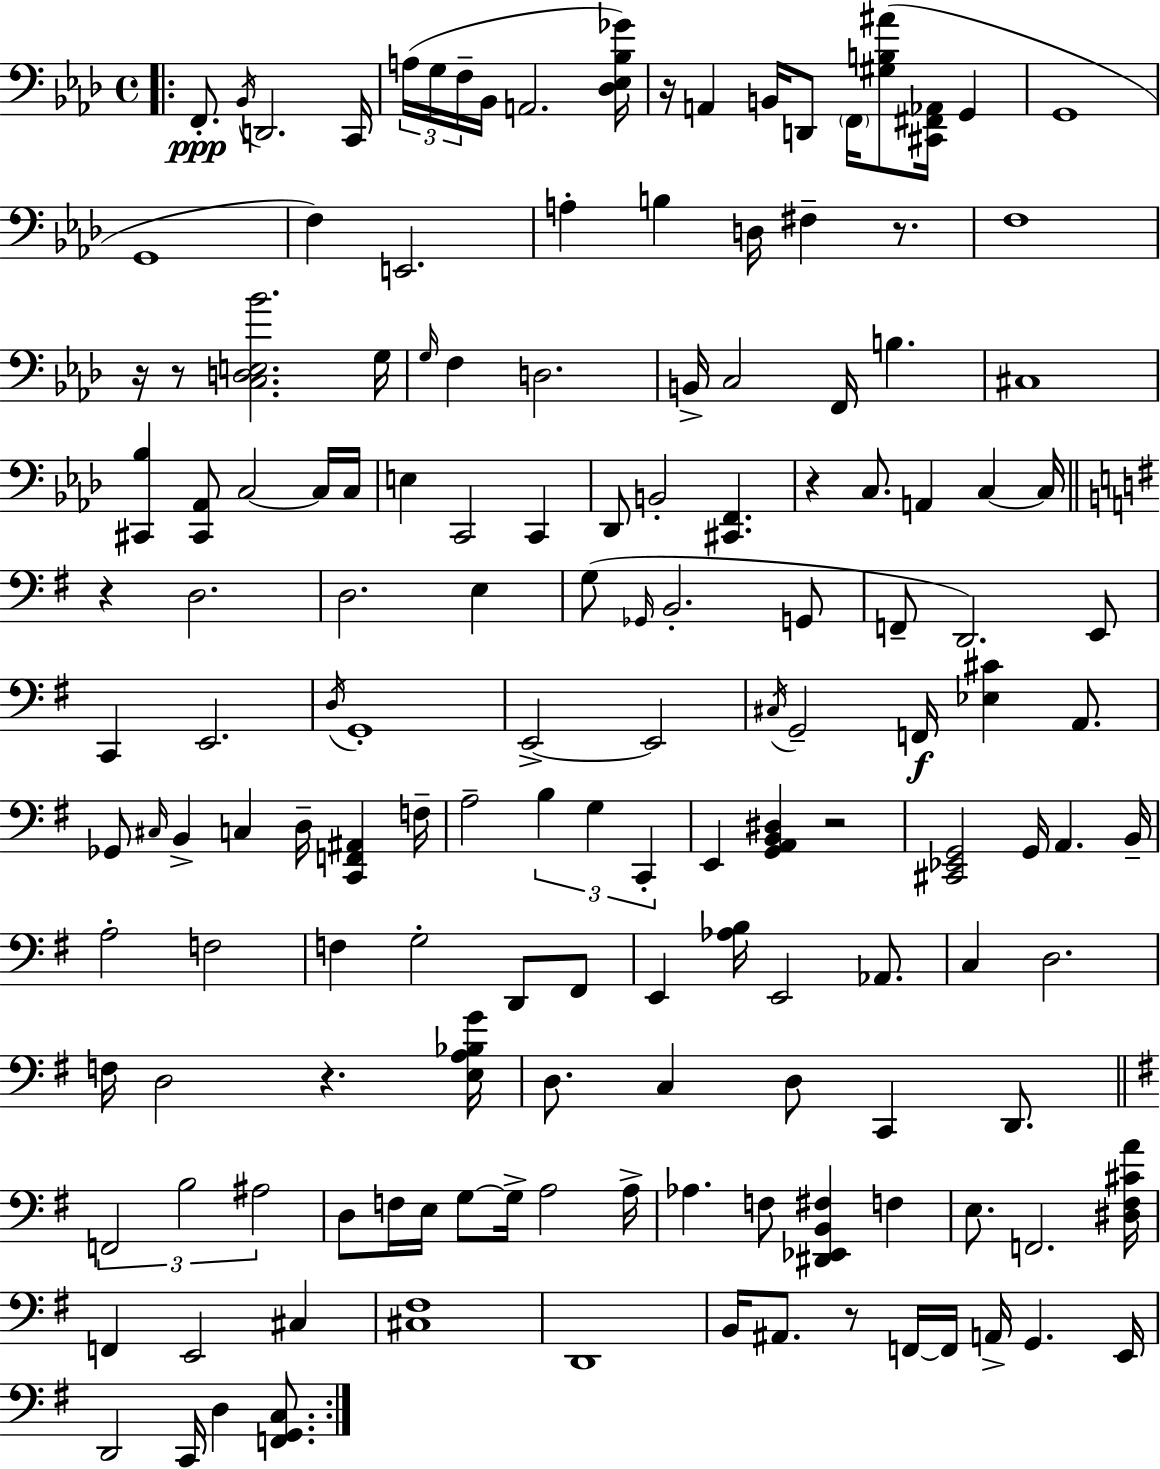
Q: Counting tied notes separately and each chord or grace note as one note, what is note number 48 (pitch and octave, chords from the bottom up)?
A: C3